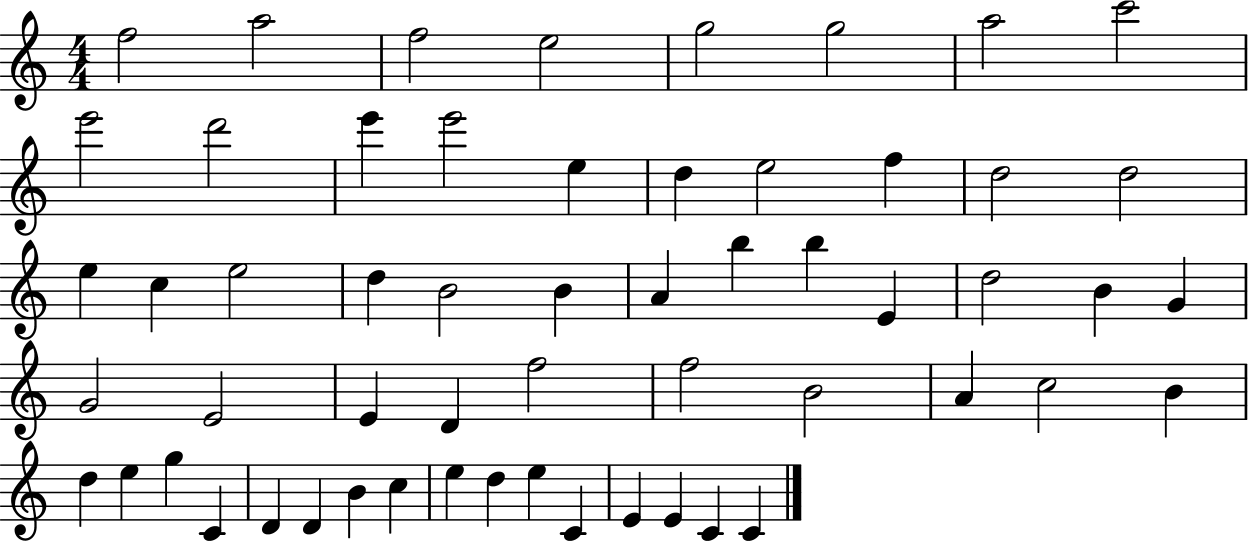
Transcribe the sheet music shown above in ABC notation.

X:1
T:
M:4/4
L:1/8
K:C
f4 a4 | f4 e4 | g4 g4 | a4 c'4 |
e'4 d'4 | e'2 e'4 e2 | d2 e4 f2 | d4 d4 |
e2 c2 e4 | d2 B4 B2 | A2 b2 b2 E2 | d4 B2 G2 |
G4 E4 | E2 D2 f4 | f4 B4 | A2 c4 B2 |
d2 e2 g2 C2 | D2 D2 B2 c2 | e2 d2 e2 C2 | E2 E2 C2 C2 |]